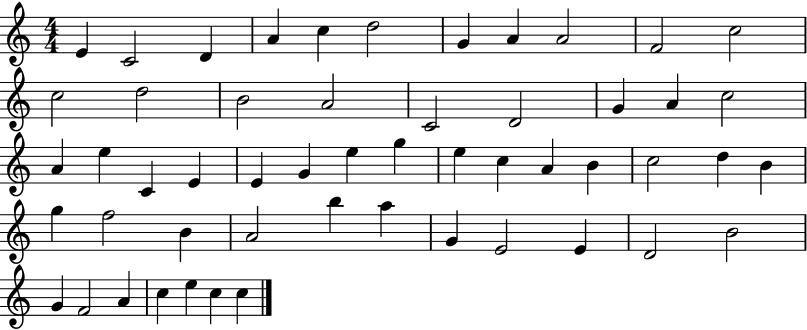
E4/q C4/h D4/q A4/q C5/q D5/h G4/q A4/q A4/h F4/h C5/h C5/h D5/h B4/h A4/h C4/h D4/h G4/q A4/q C5/h A4/q E5/q C4/q E4/q E4/q G4/q E5/q G5/q E5/q C5/q A4/q B4/q C5/h D5/q B4/q G5/q F5/h B4/q A4/h B5/q A5/q G4/q E4/h E4/q D4/h B4/h G4/q F4/h A4/q C5/q E5/q C5/q C5/q